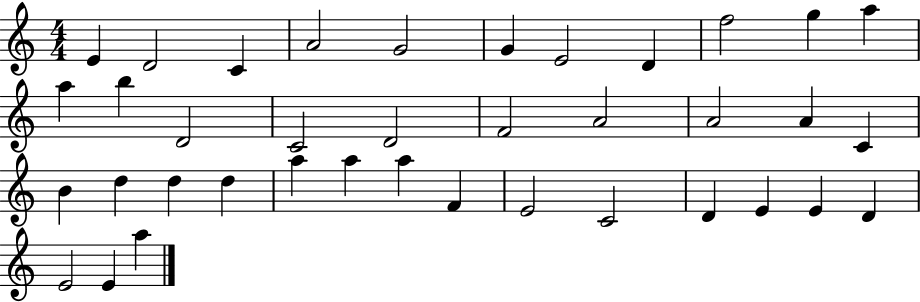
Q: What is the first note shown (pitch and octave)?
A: E4